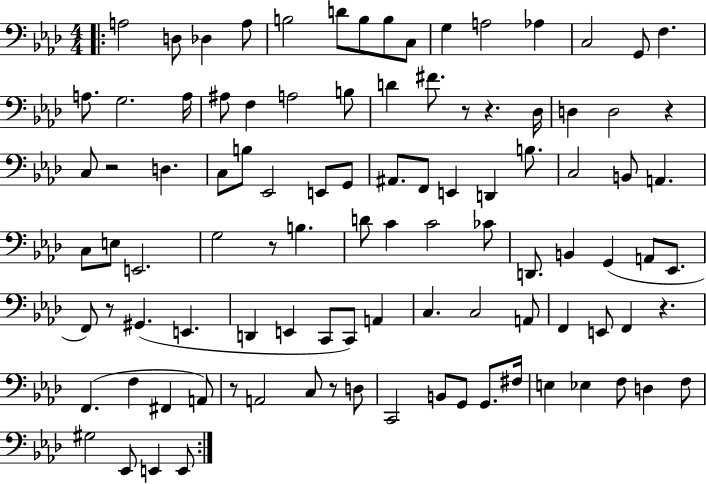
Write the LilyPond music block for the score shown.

{
  \clef bass
  \numericTimeSignature
  \time 4/4
  \key aes \major
  \repeat volta 2 { \bar ".|:" a2 d8 des4 a8 | b2 d'8 b8 b8 c8 | g4 a2 aes4 | c2 g,8 f4. | \break a8. g2. a16 | ais8 f4 a2 b8 | d'4 fis'8. r8 r4. des16 | d4 d2 r4 | \break c8 r2 d4. | c8 b8 ees,2 e,8 g,8 | ais,8. f,8 e,4 d,4 b8. | c2 b,8 a,4. | \break c8 e8 e,2. | g2 r8 b4. | d'8 c'4 c'2 ces'8 | d,8. b,4 g,4( a,8 ees,8. | \break f,8) r8 gis,4.( e,4. | d,4 e,4 c,8 c,8) a,4 | c4. c2 a,8 | f,4 e,8 f,4 r4. | \break f,4.( f4 fis,4 a,8) | r8 a,2 c8 r8 d8 | c,2 b,8 g,8 g,8. fis16 | e4 ees4 f8 d4 f8 | \break gis2 ees,8 e,4 e,8 | }
}